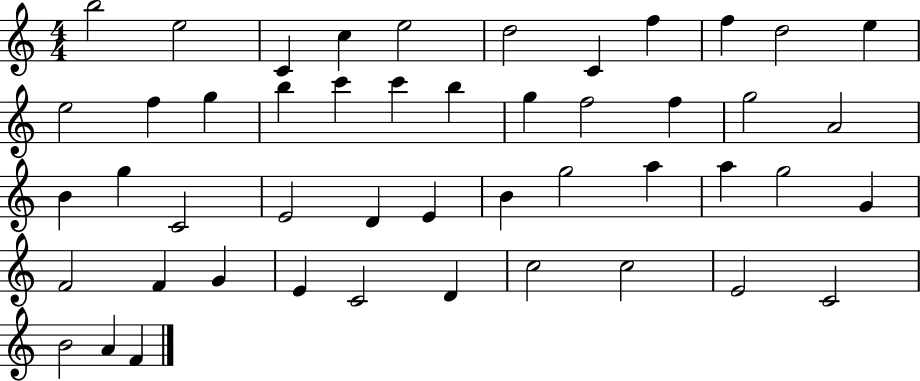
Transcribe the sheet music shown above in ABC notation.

X:1
T:
M:4/4
L:1/8
K:C
b4 e4 | C2 c2 e4 | d4 C2 f2 | f2 d4 e2 |
e4 f2 g2 | b2 c'2 c'2 b2 | g2 f4 f2 | g4 A4 |
B2 g2 C4 | E4 D2 E2 | B2 g4 a2 | a2 g4 G2 |
F4 F2 G2 | E2 C4 D2 | c4 c4 | E4 C4 |
B4 A2 F2 |]